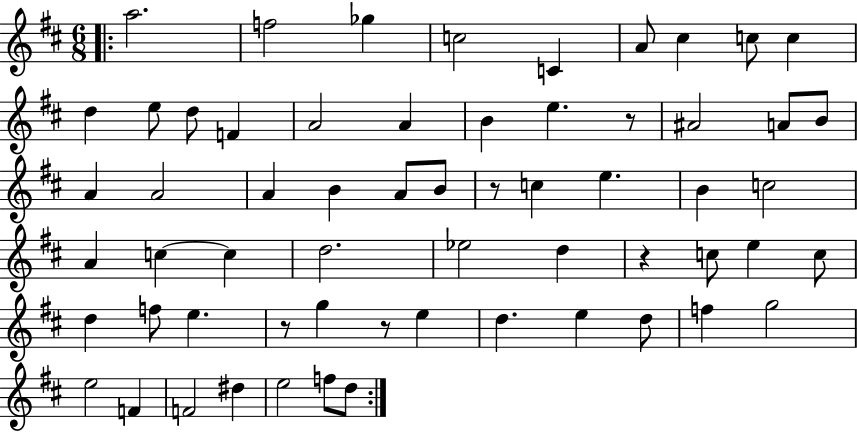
{
  \clef treble
  \numericTimeSignature
  \time 6/8
  \key d \major
  \repeat volta 2 { \bar ".|:" a''2. | f''2 ges''4 | c''2 c'4 | a'8 cis''4 c''8 c''4 | \break d''4 e''8 d''8 f'4 | a'2 a'4 | b'4 e''4. r8 | ais'2 a'8 b'8 | \break a'4 a'2 | a'4 b'4 a'8 b'8 | r8 c''4 e''4. | b'4 c''2 | \break a'4 c''4~ c''4 | d''2. | ees''2 d''4 | r4 c''8 e''4 c''8 | \break d''4 f''8 e''4. | r8 g''4 r8 e''4 | d''4. e''4 d''8 | f''4 g''2 | \break e''2 f'4 | f'2 dis''4 | e''2 f''8 d''8 | }
}